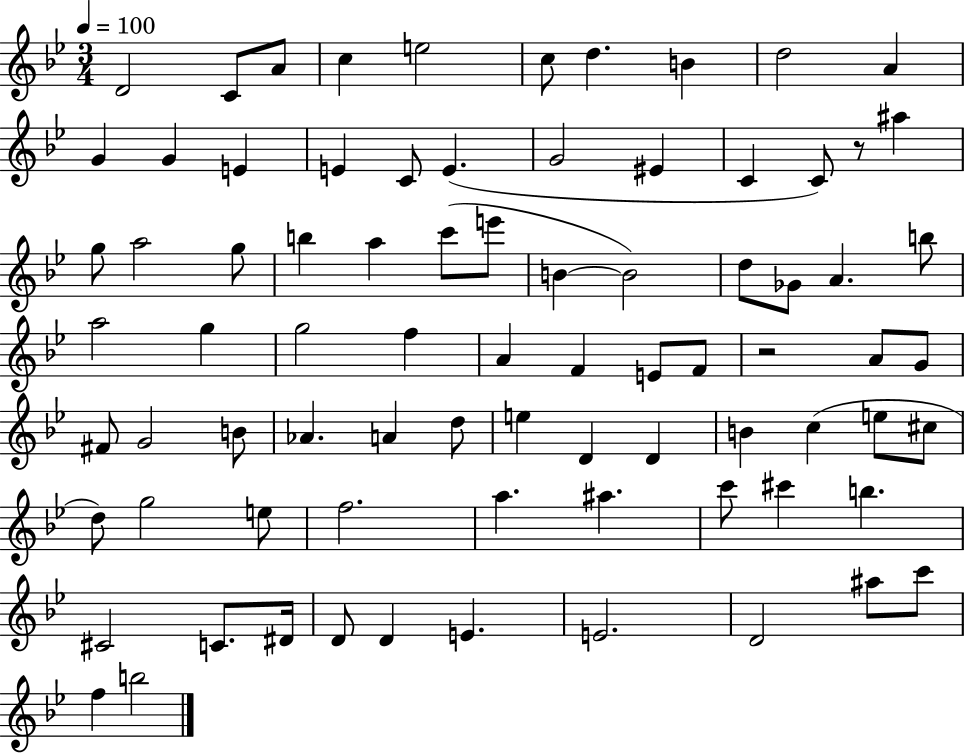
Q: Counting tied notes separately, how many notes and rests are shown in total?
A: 80